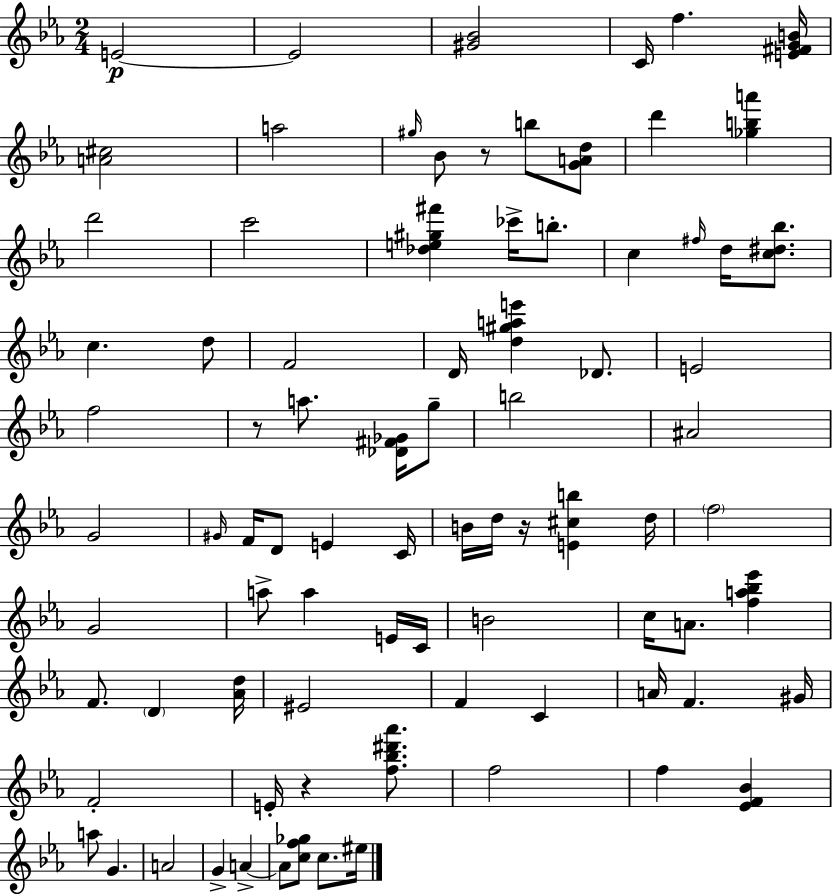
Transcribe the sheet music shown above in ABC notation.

X:1
T:
M:2/4
L:1/8
K:Cm
!p!=E4- | =E4 | [^GB]4 | C/2 f3 [=E^FG=B]/2 |
[=A^c]4 | =a4 | {^g/2} B z =b [=G=Ad] | d'2 [_g=b=a']2 |
d'4 | c'4 | [_d=e^g^f']2 !accent!_c'/2 .=b3/2 | c2 {^f/2} d/2 [c^db]3/2 |
c3 d | F4 | D/2 [d^g=a=e']2 _D3/2 | =E4 |
f4 | z =a3/2 [_D^F_G]/2 !tenuto!=g | =b4 | ^A4 |
G4 | {^G/2} F/2 D =E2 C/2 | =B/2 d/2 z/2 [=E^c=b]2 d/2 | f4 |
G4 | !accent!=a =a2 =E/2 C/2 | =B4 | c/2 =A3/2 [f=abe']2 |
F3/2 D2 [Ad]/2 | ^E4 | F2 C2 | =A/2 F3 ^G/2 |
.F4 | .=E/2 z2 [fb^d'a']3/2 | f4 | f2 [EFB]2 |
=a G3 | =A4 | !accent!G2 !accent!=A2- | =A [cf_g] c3/2 ^e/2 |]